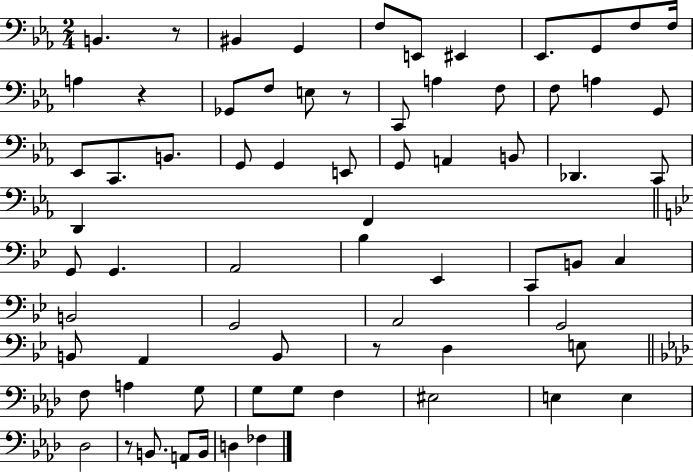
B2/q. R/e B#2/q G2/q F3/e E2/e E#2/q Eb2/e. G2/e F3/e F3/s A3/q R/q Gb2/e F3/e E3/e R/e C2/e A3/q F3/e F3/e A3/q G2/e Eb2/e C2/e. B2/e. G2/e G2/q E2/e G2/e A2/q B2/e Db2/q. C2/e D2/q F2/q G2/e G2/q. A2/h Bb3/q Eb2/q C2/e B2/e C3/q B2/h G2/h A2/h G2/h B2/e A2/q B2/e R/e D3/q E3/e F3/e A3/q G3/e G3/e G3/e F3/q E#3/h E3/q E3/q Db3/h R/e B2/e. A2/e B2/s D3/q Fb3/q